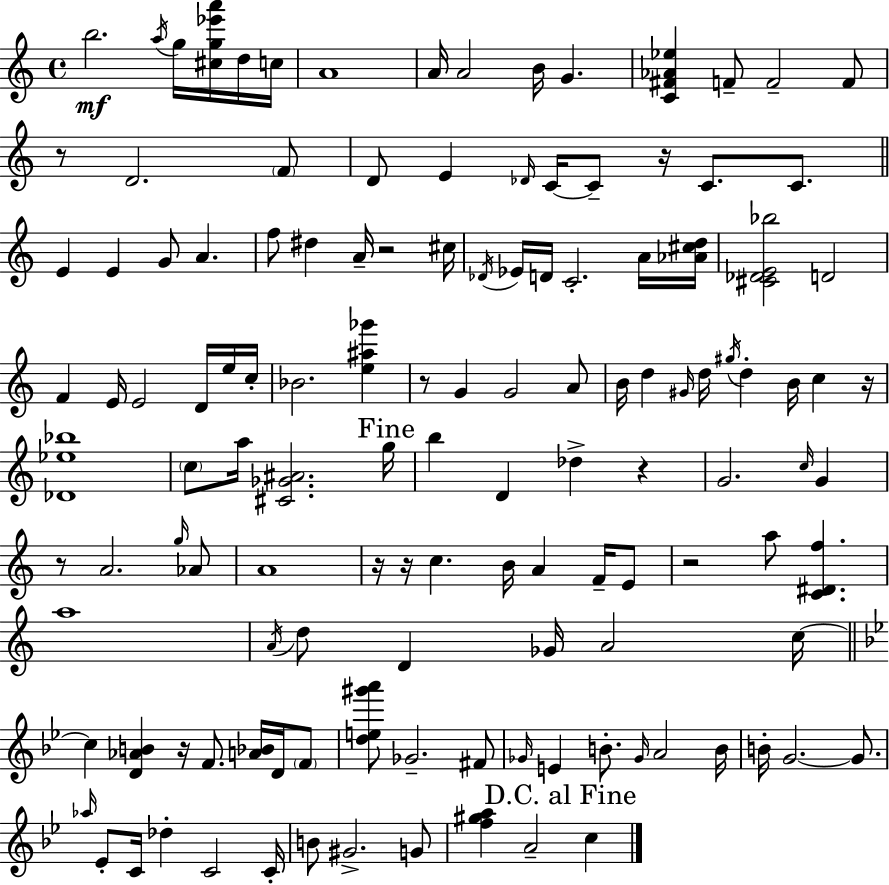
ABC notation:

X:1
T:
M:C
L:1/8
K:C
!mf!b6 {/a/2} g/2 [^cg_e'a']/2 d/2 =c/2 | A8 | A/2 A4 B/2 G3 | [C^F_A_e]2 !tenuto!=F !tenuto!=F4 =F |
z D6 F | D E2 {_D/2} C/2- !tenuto!C z/2 C3/2 C3/2 ||
K:Am
E2 E2 G A3 | f ^d2 !tenuto!A/2 z4 ^c/2 | {/_D/2} _E/2 =D/2 .C6 A/2 [_A^c=d]/2 | [^C_DE_b]4 =D4 |
F2 E/2 E4 D/2 e/2 .c/2 | _B6 [e^a_g']2 | z G2 G4 A | B/2 d2 {^G/2} d/2 {/^g/2} .d2 B/2 c2 z/2 |
[_D_e_b]8 | c a/2 [^C_G^A]6 =g/2 "^Fine"| b2 D2 !accent!_d2 z2 | G6 {c/2} G2 |
z A6 {g/2} _A | A8 | z/2 z/2 c3 B/2 A2 !tenuto!F/2 E | z4 a [C^Df]3 |
a8 | {/A/2} d D2 _G/2 A4 c/2- ||
K:Gm
c2 [D_A=B]2 z/2 F3/2 [=A_B]/2 D/2 F | [d=e^g'a'] !tenuto!_G6 ^F | {_G/2} =E2 .=B3/2 {_G/2} A4 =B/2 | .=B/2 G6- G3/2 |
{_a/2} .E C/2 ._d2 C4 .C/2 | =B !accent!^G6 =G | [f^ga]2 !tenuto!A4 c2 "^D.C. al Fine"|]